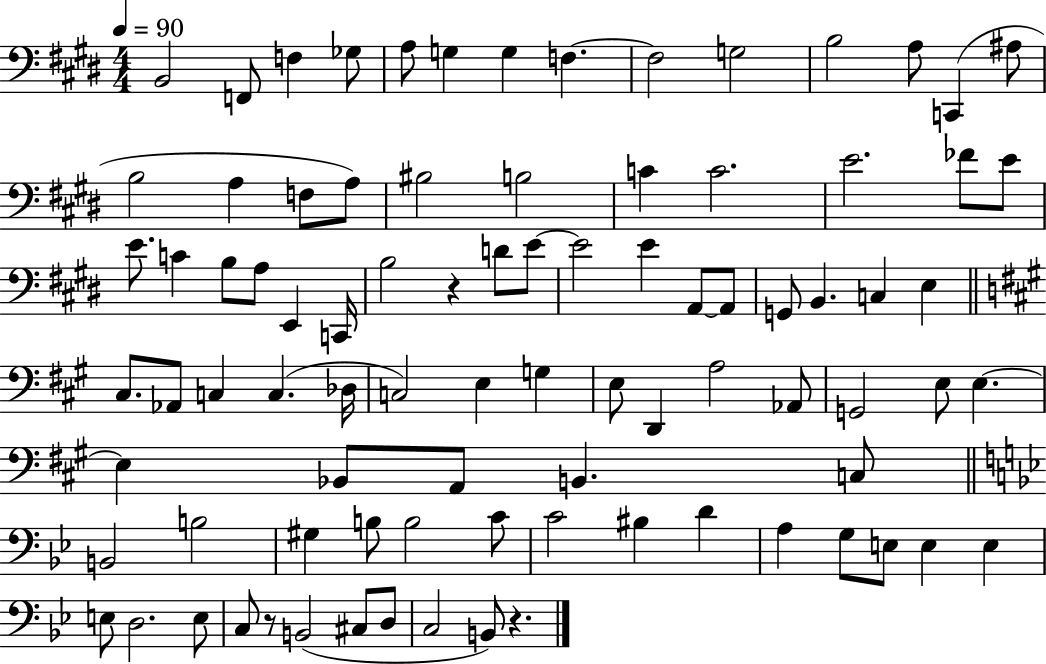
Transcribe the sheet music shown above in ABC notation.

X:1
T:
M:4/4
L:1/8
Q:1/4=90
K:E clef=bass
B,,4 =F,, =F,2 _G, | A, =G,2 =G,2 =F,3- | =F,4 =G,4 | B,4 A, (=C,,2 ^A, |
B,4 A,2 =F, A,) | ^B,4 =B,4 | =C2 =C6 | E6 _F E |
E3/2 =C2 B, A, E,,2 =C,,/2 | B,4 z2 =D E- | E4 E2 A,,- A,, | =G,, B,,3 =C,2 E,2 ||
K:A clef=bass
C,3/2 _A,, =C,2 (=C,3 _D,/2 | =C,4) E,2 =G,2 | E, D,,2 A,4 _A,, | =G,,4 E, E,3- |
E,2 _B,, A,, =B,,3 =C, ||
K:Bb clef=bass
=B,,4 =B,4 | ^G,2 =B, =B,4 C | C4 ^B,2 D2 | A,2 G, =E, =E,2 =E,2 |
=E, D,6 =E, | C, z (=B,,4 ^C, D, | C,4 =B,,) z3 |]